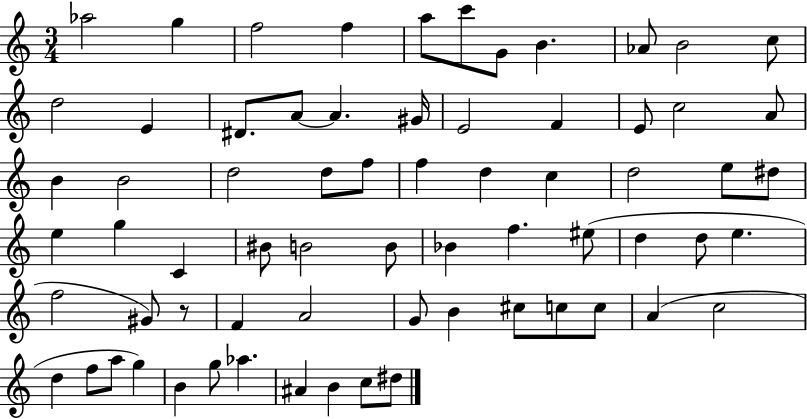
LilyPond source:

{
  \clef treble
  \numericTimeSignature
  \time 3/4
  \key c \major
  aes''2 g''4 | f''2 f''4 | a''8 c'''8 g'8 b'4. | aes'8 b'2 c''8 | \break d''2 e'4 | dis'8. a'8~ a'4. gis'16 | e'2 f'4 | e'8 c''2 a'8 | \break b'4 b'2 | d''2 d''8 f''8 | f''4 d''4 c''4 | d''2 e''8 dis''8 | \break e''4 g''4 c'4 | bis'8 b'2 b'8 | bes'4 f''4. eis''8( | d''4 d''8 e''4. | \break f''2 gis'8) r8 | f'4 a'2 | g'8 b'4 cis''8 c''8 c''8 | a'4( c''2 | \break d''4 f''8 a''8 g''4) | b'4 g''8 aes''4. | ais'4 b'4 c''8 dis''8 | \bar "|."
}